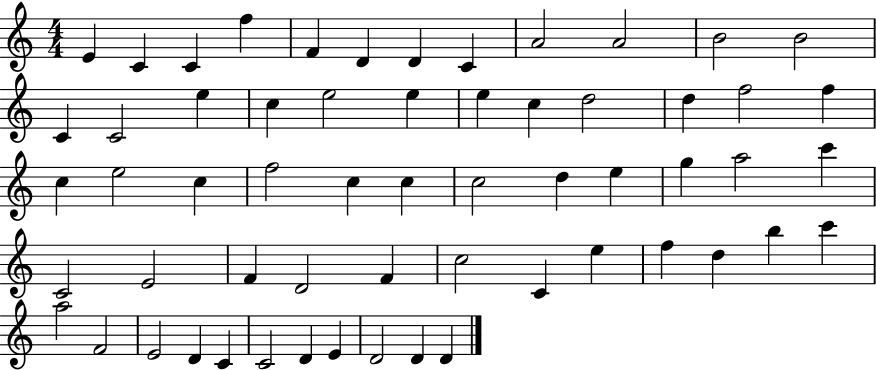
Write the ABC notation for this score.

X:1
T:
M:4/4
L:1/8
K:C
E2 C2 C2 f2 | F2 D2 D2 C2 | A4 A4 | B4 B4 |
C2 C4 e2 | c2 e4 e2 | e2 c2 d4 | d2 f4 f2 |
c2 e4 c2 | f4 c2 c2 | c4 d2 e2 | g2 a4 c'2 |
C4 E4 | F2 D4 F2 | c4 C2 e2 | f2 d2 b2 c'2 |
a4 F4 | E4 D2 C2 | C4 D2 E2 | D4 D2 D2 |]